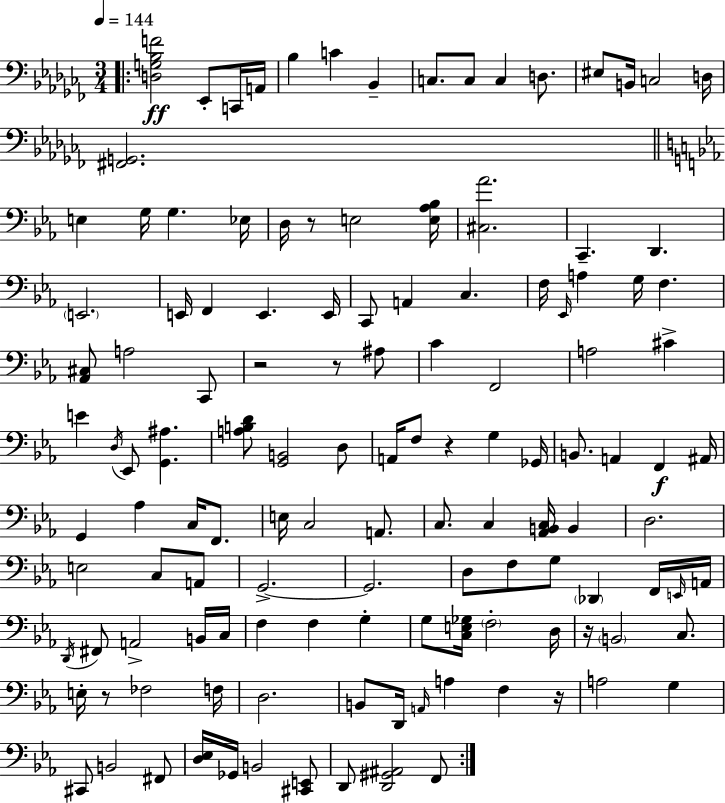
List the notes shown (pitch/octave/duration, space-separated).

[D3,G3,Bb3,F4]/h Eb2/e C2/s A2/s Bb3/q C4/q Bb2/q C3/e. C3/e C3/q D3/e. E#3/e B2/s C3/h D3/s [F#2,G2]/h. E3/q G3/s G3/q. Eb3/s D3/s R/e E3/h [E3,Ab3,Bb3]/s [C#3,Ab4]/h. C2/q. D2/q. E2/h. E2/s F2/q E2/q. E2/s C2/e A2/q C3/q. F3/s {Eb2/s} A3/q G3/s F3/q. [Ab2,C#3]/e A3/h C2/e R/h R/e A#3/e C4/q F2/h A3/h C#4/q E4/q {D3/s} Eb2/e [G2,A#3]/q. [A3,B3,D4]/e [G2,B2]/h D3/e A2/s F3/e R/q G3/q Gb2/s B2/e. A2/q F2/q A#2/s G2/q Ab3/q C3/s F2/e. E3/s C3/h A2/e. C3/e. C3/q [Ab2,B2,C3]/s B2/q D3/h. E3/h C3/e A2/e G2/h. G2/h. D3/e F3/e G3/e Db2/q F2/s {E2/s} A2/s {D2/s} F#2/e A2/h B2/s C3/s F3/q F3/q G3/q G3/e [C3,E3,Gb3]/s F3/h D3/s R/s B2/h C3/e. E3/s R/e Fb3/h F3/s D3/h. B2/e D2/s {A2/s} A3/q F3/q R/s A3/h G3/q C#2/e B2/h F#2/e [D3,Eb3]/s Gb2/s B2/h [C#2,E2]/e D2/e [D2,G#2,A#2]/h F2/e